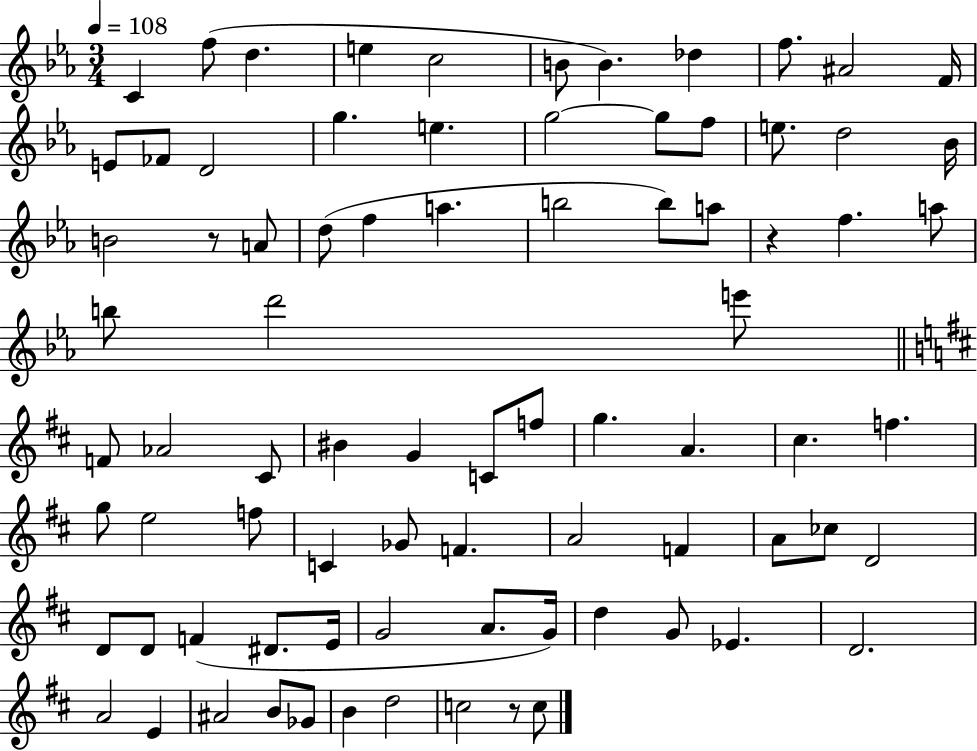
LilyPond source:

{
  \clef treble
  \numericTimeSignature
  \time 3/4
  \key ees \major
  \tempo 4 = 108
  c'4 f''8( d''4. | e''4 c''2 | b'8 b'4.) des''4 | f''8. ais'2 f'16 | \break e'8 fes'8 d'2 | g''4. e''4. | g''2~ g''8 f''8 | e''8. d''2 bes'16 | \break b'2 r8 a'8 | d''8( f''4 a''4. | b''2 b''8) a''8 | r4 f''4. a''8 | \break b''8 d'''2 e'''8 | \bar "||" \break \key d \major f'8 aes'2 cis'8 | bis'4 g'4 c'8 f''8 | g''4. a'4. | cis''4. f''4. | \break g''8 e''2 f''8 | c'4 ges'8 f'4. | a'2 f'4 | a'8 ces''8 d'2 | \break d'8 d'8 f'4( dis'8. e'16 | g'2 a'8. g'16) | d''4 g'8 ees'4. | d'2. | \break a'2 e'4 | ais'2 b'8 ges'8 | b'4 d''2 | c''2 r8 c''8 | \break \bar "|."
}